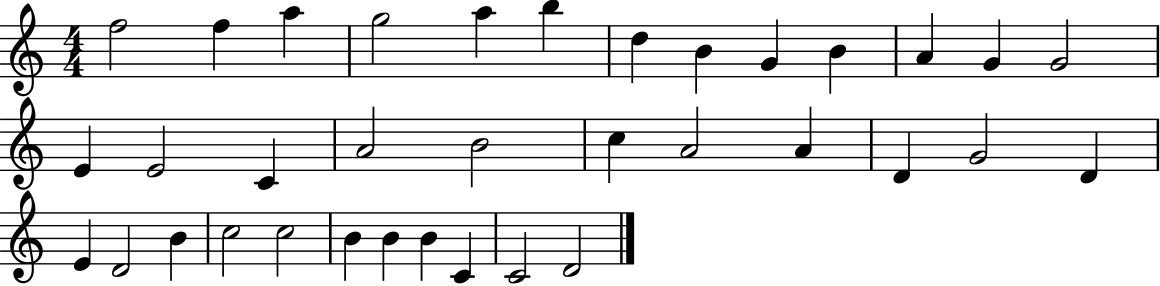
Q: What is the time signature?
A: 4/4